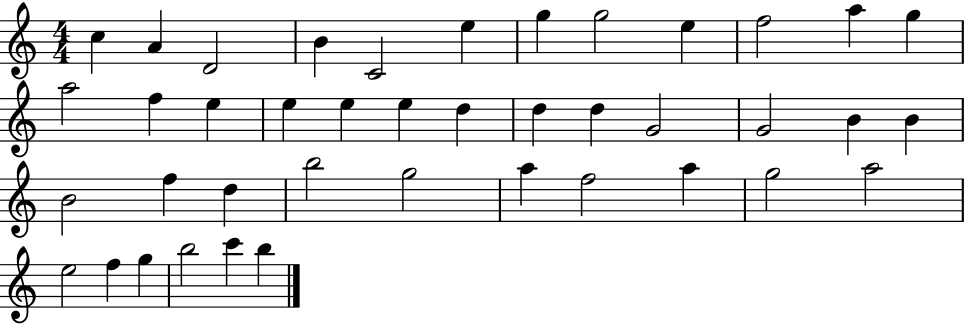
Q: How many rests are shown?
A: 0